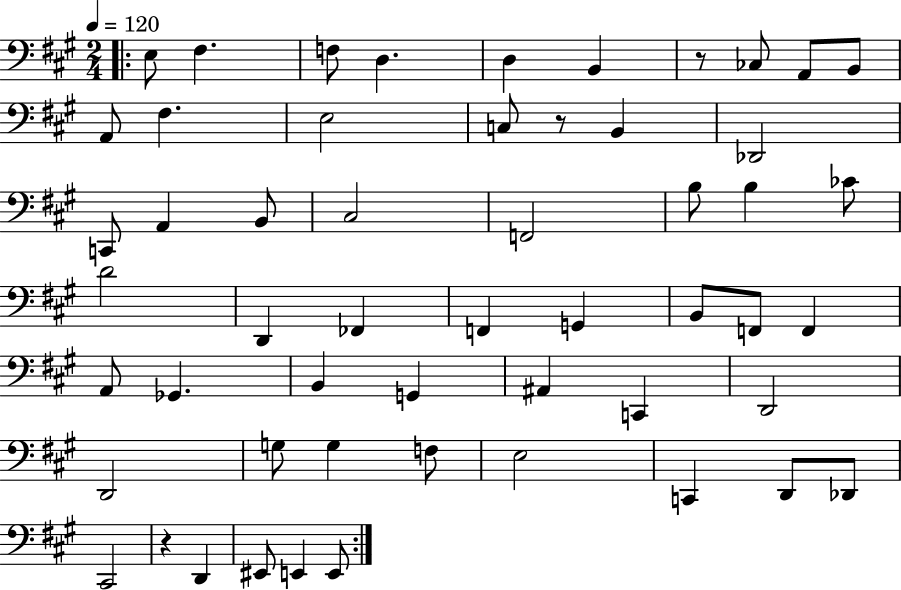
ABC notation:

X:1
T:
M:2/4
L:1/8
Q:1/4=120
K:A clef=bass
|: E, F,3 | =F, D,3 | D,2 B,,2 | z _C, A,, B,, |
A,, F,3 | E,4 | =C, z B,,2 | _D,,4 |
=C,, A,,2 B,, | C,4 | =F,,4 | B, B,2 _C |
D4 | D,,2 _F,,2 | =F,,2 =G,,2 | B,, =F,, =F,,2 |
A,, _G,,3 | B,,2 =G,,2 | ^A,,2 =C,,2 | D,,4 |
D,,4 | =G, =G,2 =F, | E,4 | =C,,2 D,, _D,, |
C,,4 | z2 D,,2 | ^E,, =E,,2 =E,, :|